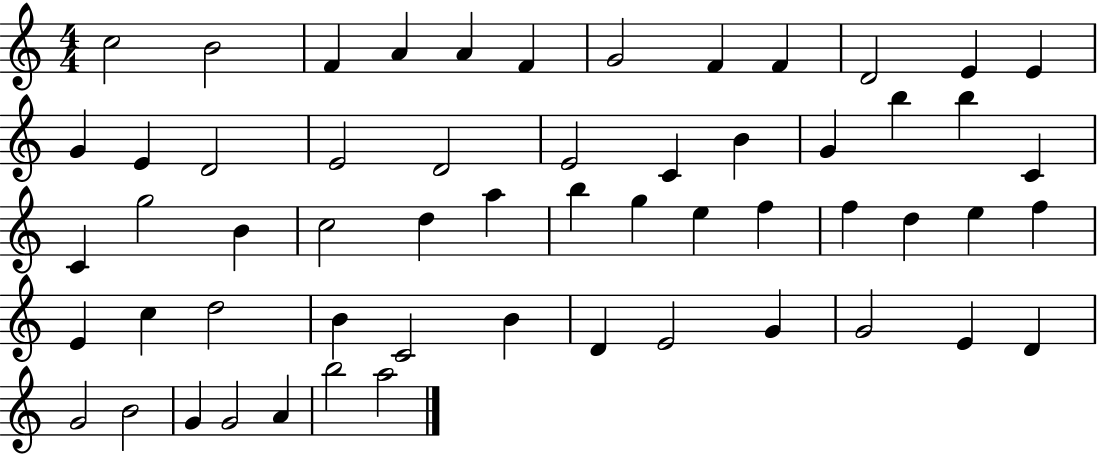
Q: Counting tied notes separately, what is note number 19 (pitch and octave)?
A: C4